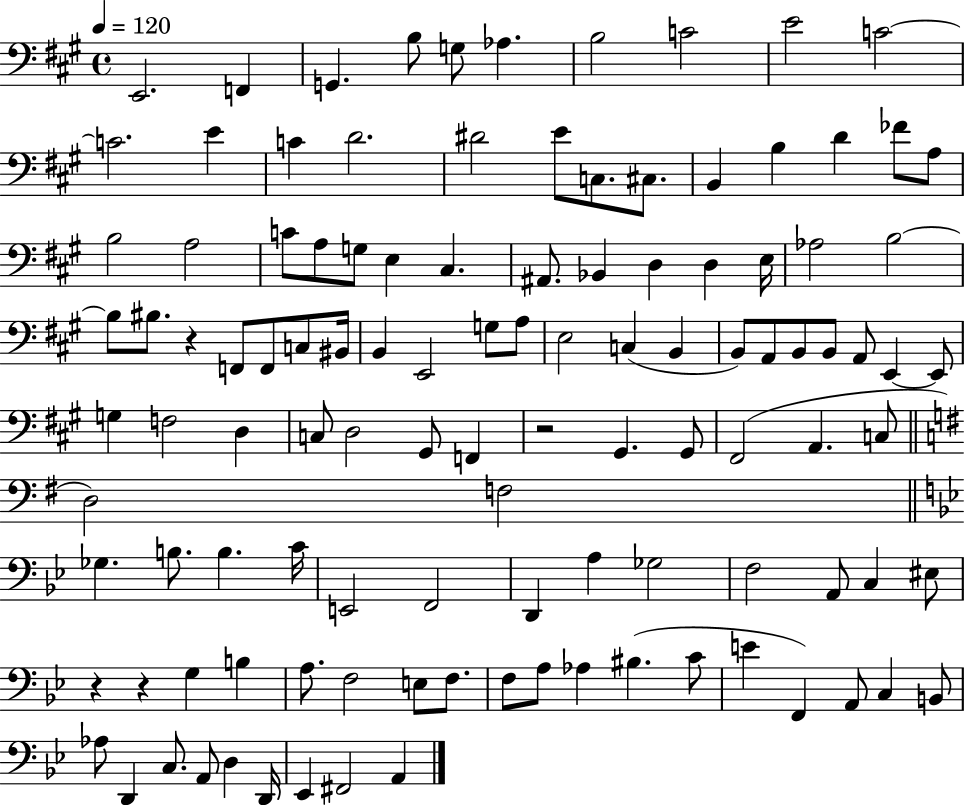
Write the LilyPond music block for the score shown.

{
  \clef bass
  \time 4/4
  \defaultTimeSignature
  \key a \major
  \tempo 4 = 120
  e,2. f,4 | g,4. b8 g8 aes4. | b2 c'2 | e'2 c'2~ | \break c'2. e'4 | c'4 d'2. | dis'2 e'8 c8. cis8. | b,4 b4 d'4 fes'8 a8 | \break b2 a2 | c'8 a8 g8 e4 cis4. | ais,8. bes,4 d4 d4 e16 | aes2 b2~ | \break b8 bis8. r4 f,8 f,8 c8 bis,16 | b,4 e,2 g8 a8 | e2 c4( b,4 | b,8) a,8 b,8 b,8 a,8 e,4~ e,8 | \break g4 f2 d4 | c8 d2 gis,8 f,4 | r2 gis,4. gis,8 | fis,2( a,4. c8 | \break \bar "||" \break \key g \major d2) f2 | \bar "||" \break \key bes \major ges4. b8. b4. c'16 | e,2 f,2 | d,4 a4 ges2 | f2 a,8 c4 eis8 | \break r4 r4 g4 b4 | a8. f2 e8 f8. | f8 a8 aes4 bis4.( c'8 | e'4 f,4) a,8 c4 b,8 | \break aes8 d,4 c8. a,8 d4 d,16 | ees,4 fis,2 a,4 | \bar "|."
}